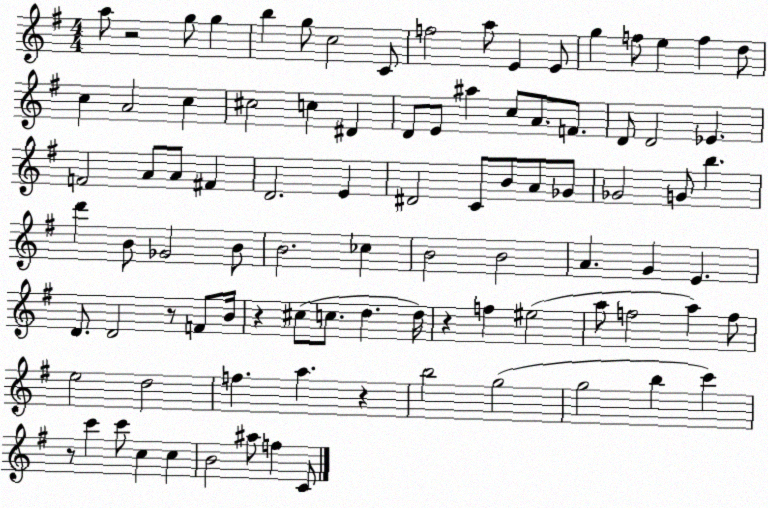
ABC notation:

X:1
T:
M:4/4
L:1/8
K:G
a z4 g g2 | b2 g c4 C | =f4 a E2 E | g2 =f e2 =f2 d |
c2 A4 c2 | ^c4 =c2 ^D2 | D E ^a2 c =A3/2 =F3/2 | D D4 _E3 |
=F4 A A ^F2 | D6 E2 | ^D4 C B A _G | _G4 =G b3 |
d'2 B _G4 B | B6 _c2 | B4 B4 | A3 G2 E3 |
D3/2 D4 z =F B/2 | z2 (^c =c3/2 d3 d/2) | z2 =f2 (^e4 | a =f4 a2) =f |
e4 d4 | =f3 a3 z2 | b4 (g4 | g4 b2 c'2) |
z c'2 c' c2 c2 | B4 ^a =f2 C |]